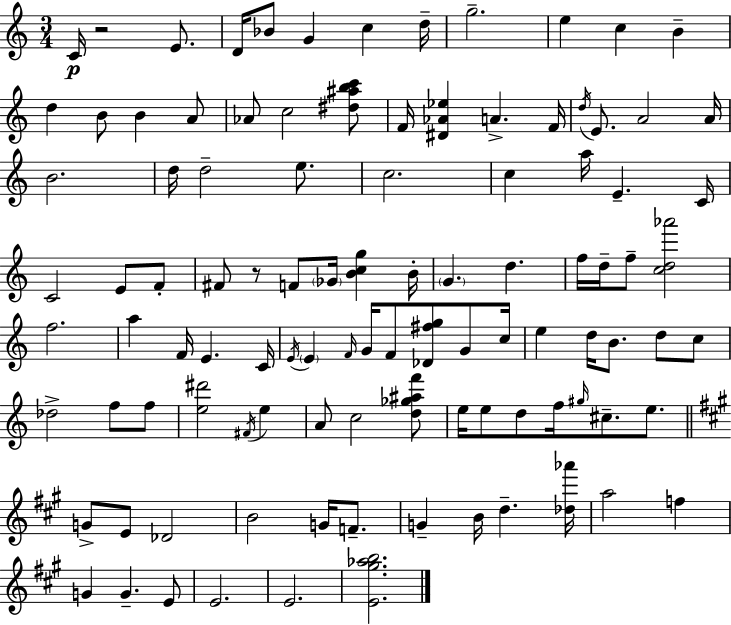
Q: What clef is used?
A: treble